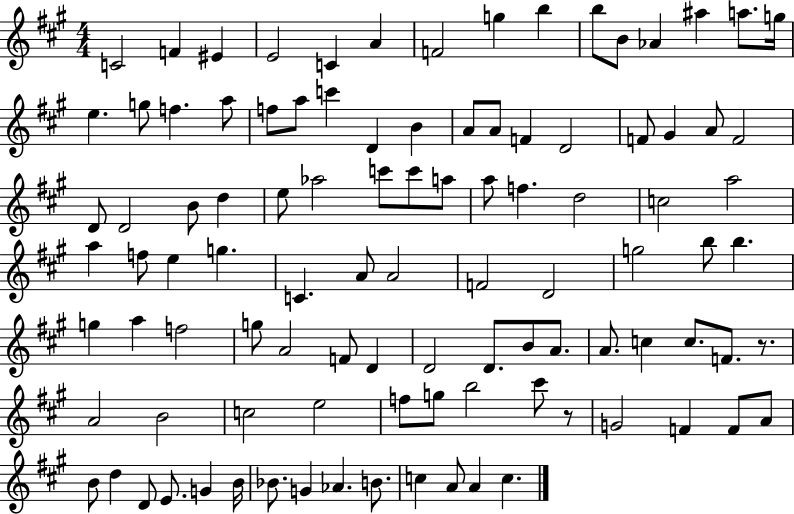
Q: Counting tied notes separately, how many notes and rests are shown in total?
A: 101